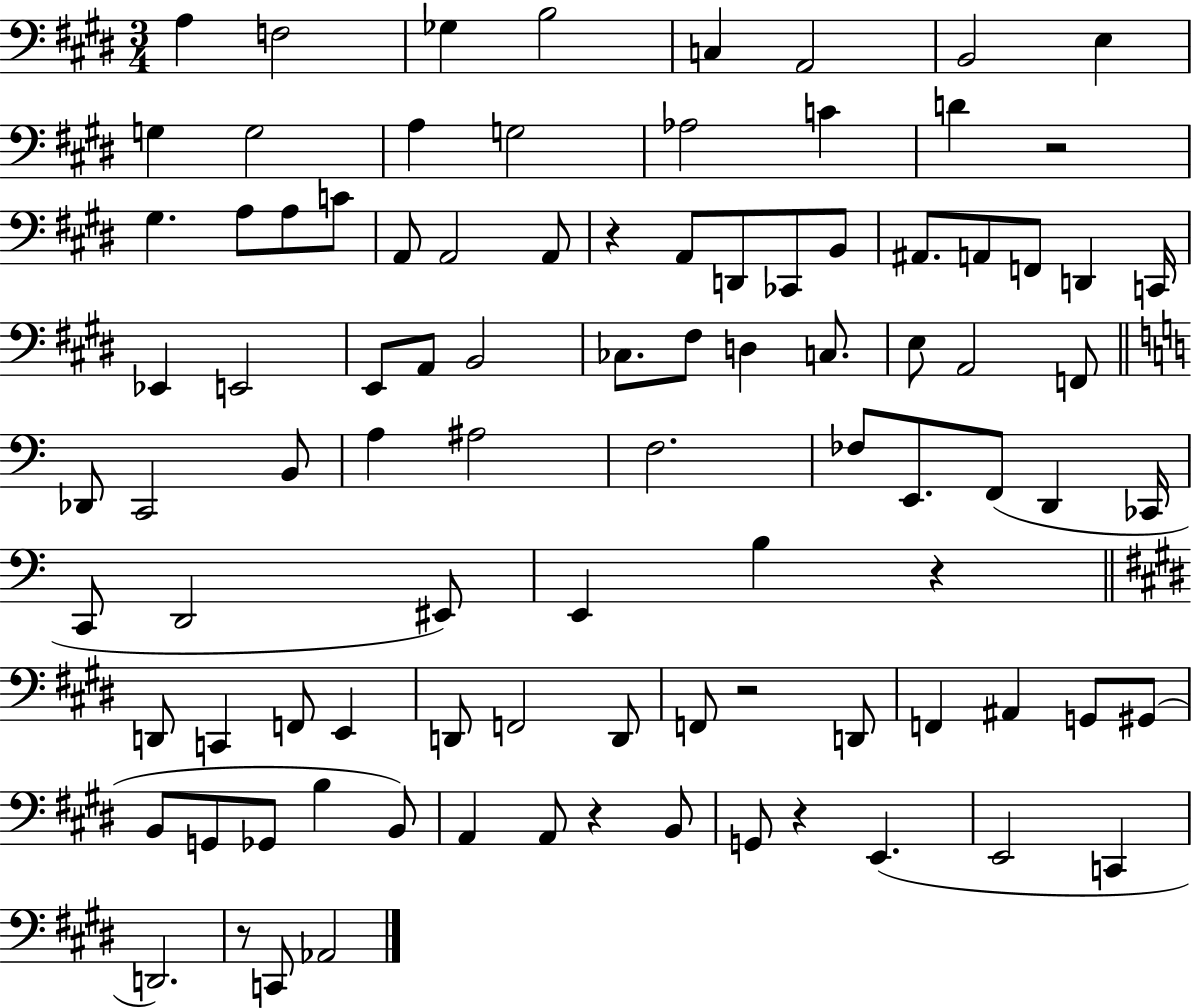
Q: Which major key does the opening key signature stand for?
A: E major